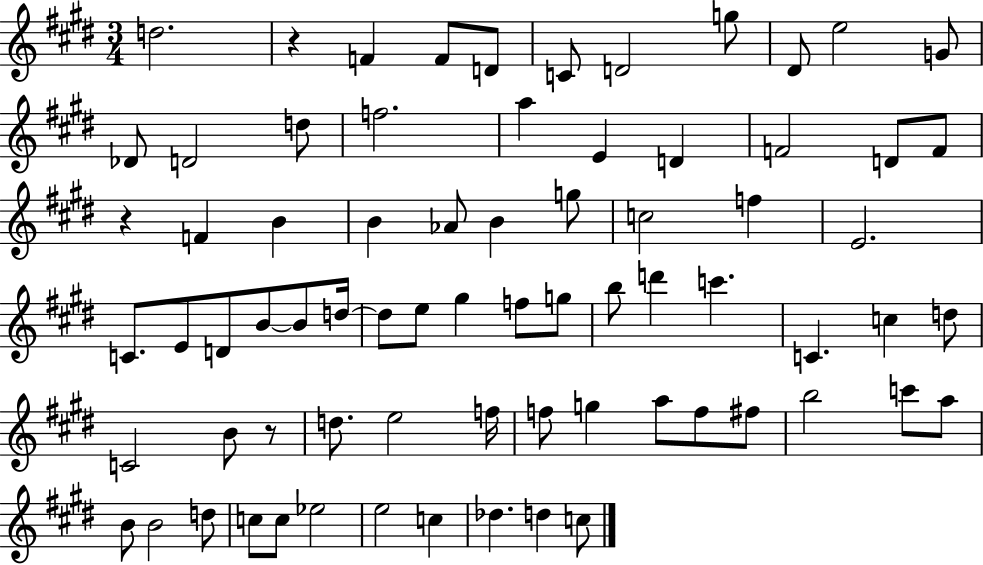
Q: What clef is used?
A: treble